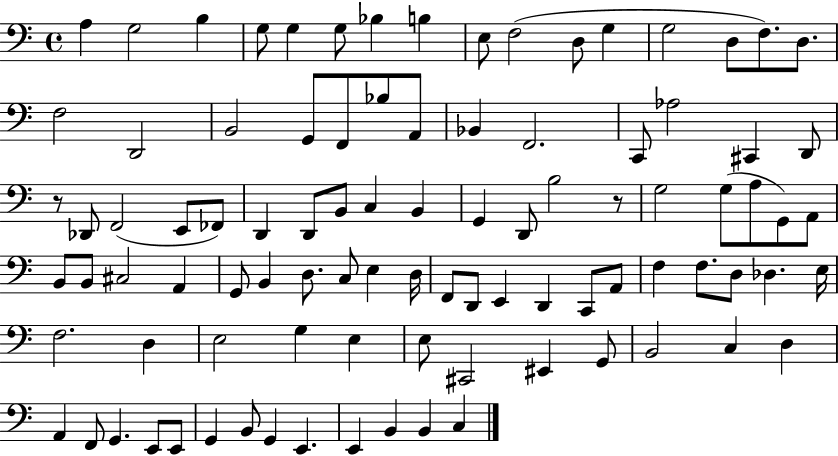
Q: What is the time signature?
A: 4/4